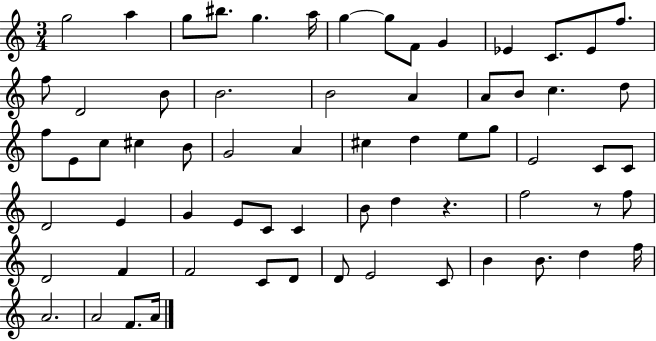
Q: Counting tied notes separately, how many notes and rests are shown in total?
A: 66